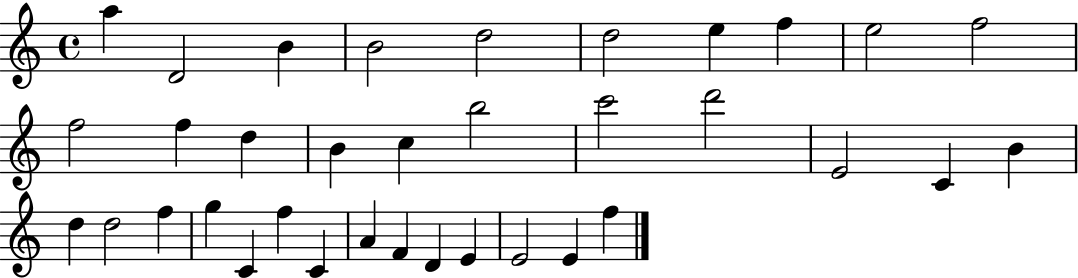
X:1
T:
M:C
L:1/8
K:C
a2 D4 B2 | B4 d4 | d4 e2 f2 | e4 f4 |
f4 f2 d2 | B2 c2 b4 | c'4 d'4 | E4 C2 B2 |
d2 d4 f2 | g2 C2 f2 C2 | A2 F2 D2 E2 | E4 E2 f2 |]